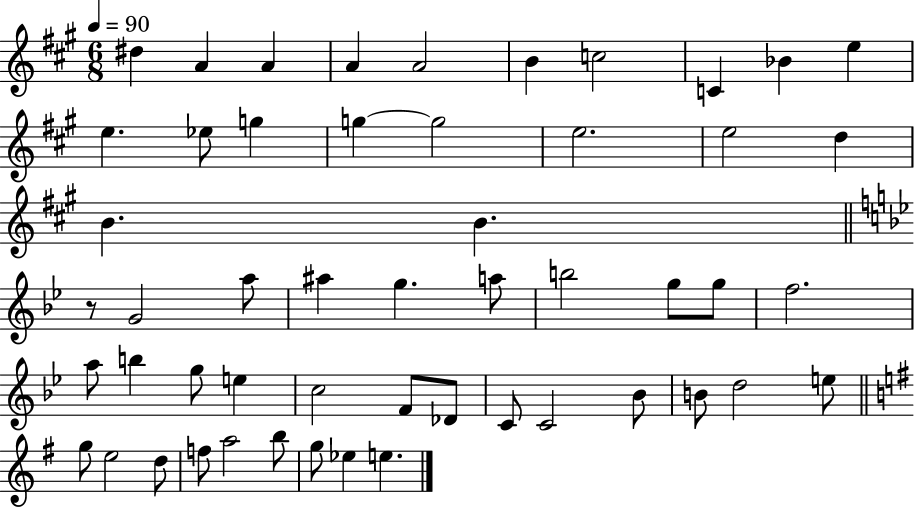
{
  \clef treble
  \numericTimeSignature
  \time 6/8
  \key a \major
  \tempo 4 = 90
  dis''4 a'4 a'4 | a'4 a'2 | b'4 c''2 | c'4 bes'4 e''4 | \break e''4. ees''8 g''4 | g''4~ g''2 | e''2. | e''2 d''4 | \break b'4. b'4. | \bar "||" \break \key g \minor r8 g'2 a''8 | ais''4 g''4. a''8 | b''2 g''8 g''8 | f''2. | \break a''8 b''4 g''8 e''4 | c''2 f'8 des'8 | c'8 c'2 bes'8 | b'8 d''2 e''8 | \break \bar "||" \break \key g \major g''8 e''2 d''8 | f''8 a''2 b''8 | g''8 ees''4 e''4. | \bar "|."
}